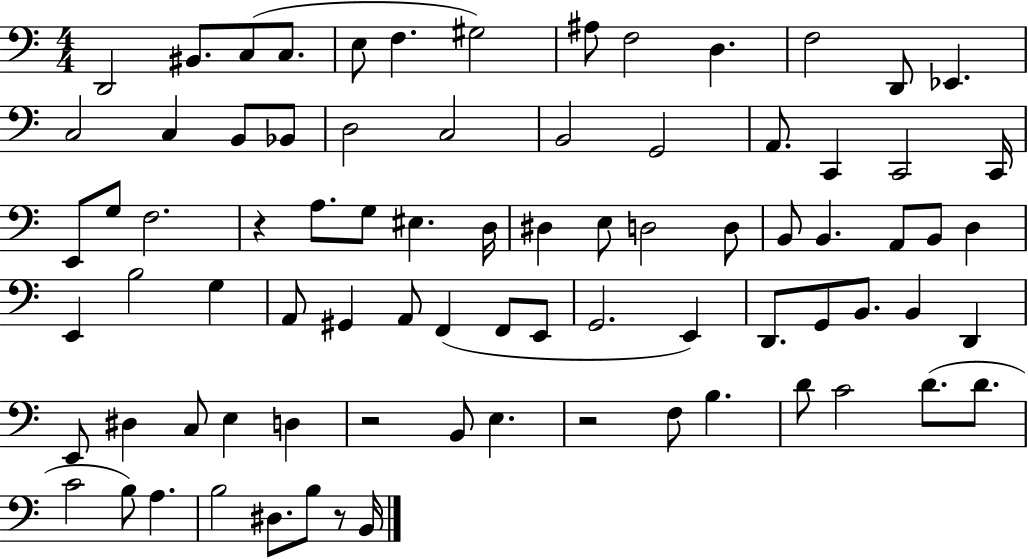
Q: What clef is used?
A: bass